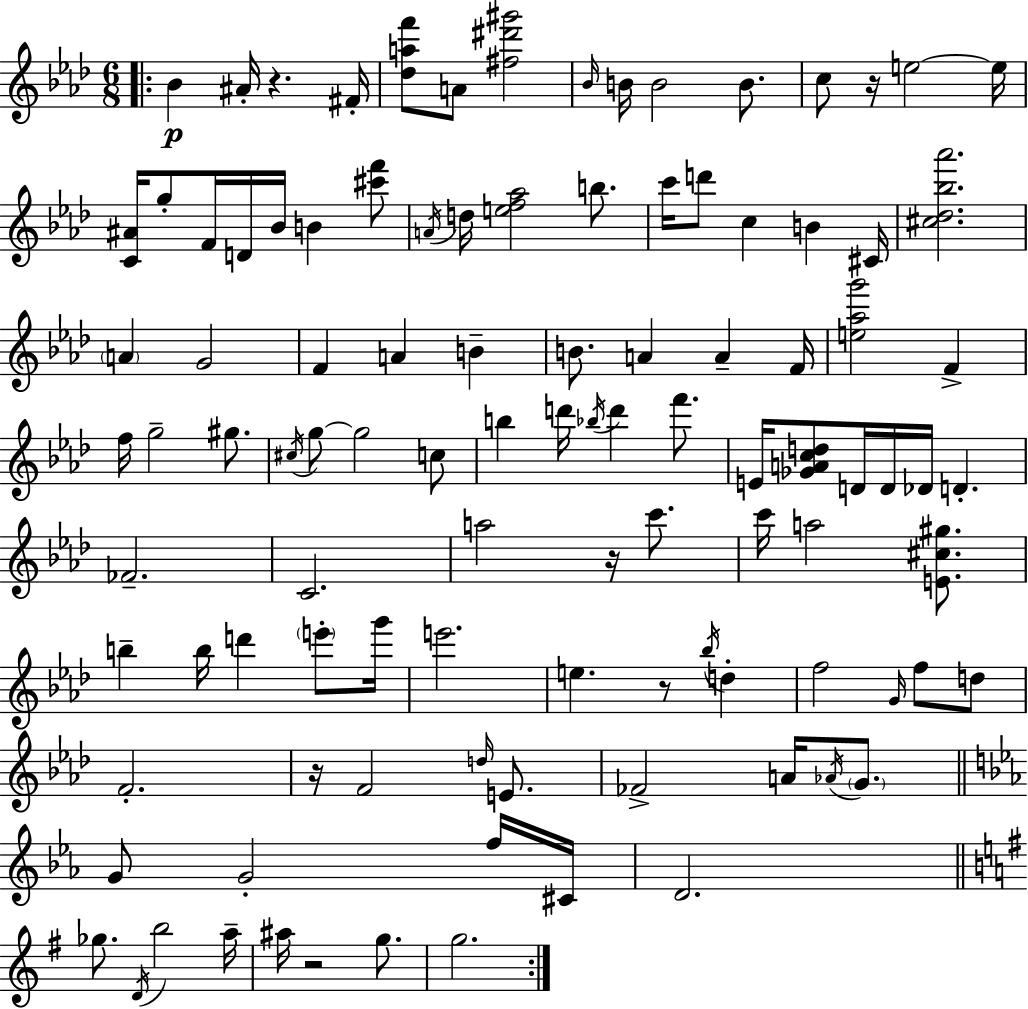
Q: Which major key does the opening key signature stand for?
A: Ab major